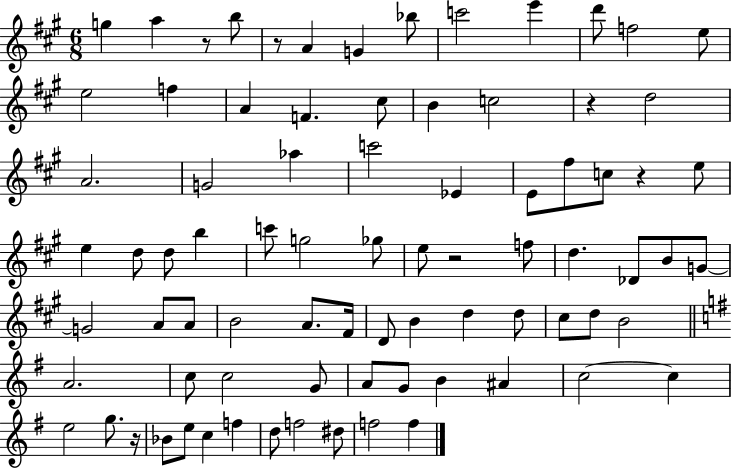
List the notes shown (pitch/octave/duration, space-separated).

G5/q A5/q R/e B5/e R/e A4/q G4/q Bb5/e C6/h E6/q D6/e F5/h E5/e E5/h F5/q A4/q F4/q. C#5/e B4/q C5/h R/q D5/h A4/h. G4/h Ab5/q C6/h Eb4/q E4/e F#5/e C5/e R/q E5/e E5/q D5/e D5/e B5/q C6/e G5/h Gb5/e E5/e R/h F5/e D5/q. Db4/e B4/e G4/e G4/h A4/e A4/e B4/h A4/e. F#4/s D4/e B4/q D5/q D5/e C#5/e D5/e B4/h A4/h. C5/e C5/h G4/e A4/e G4/e B4/q A#4/q C5/h C5/q E5/h G5/e. R/s Bb4/e E5/e C5/q F5/q D5/e F5/h D#5/e F5/h F5/q